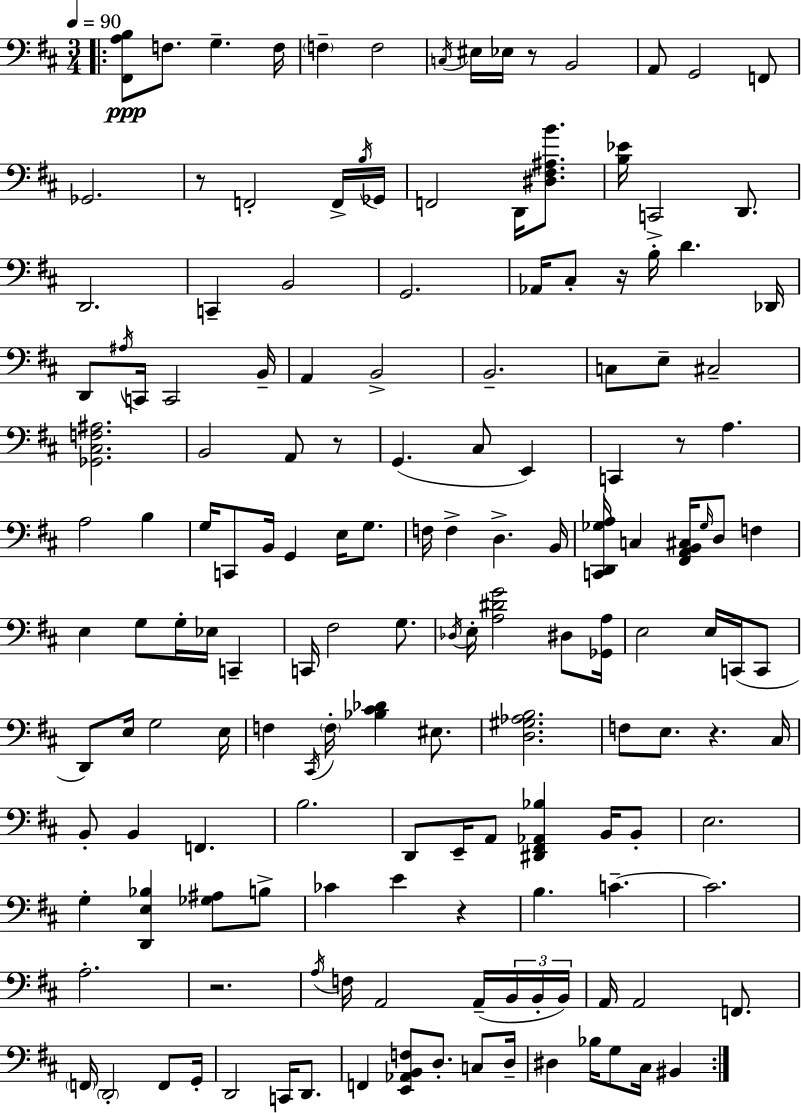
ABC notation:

X:1
T:
M:3/4
L:1/8
Q:1/4=90
K:D clef=bass
|: !ppp![F,,A,B,] =F,3/2 !tenuto!G,3 =F,/2 | !tenuto!=F,2 =F,4 | {/=C,/2} ^E,/2 _E,/2 z B,,4 | A,, G,,4 =F,, |
_G,,6 | z .=F,,4 !accent!=F,,/2 {/B,/2} _G,,/2 | =F,,4 D,,/2 [^D,^F,^A,B]3/2 | [B,_E]/2 !accent!=C,,4 D,,3/2 |
D,,6 | !tenuto!=C,,2 B,,4 | G,,6 | _A,,/2 .C, z/2 .B,/2 D3 _D,,/2 |
D,, {/^A,/2} =C,,/2 =C,,4 !tenuto!B,,/2 | A,,2 !accent!B,,4 | !tenuto!B,,6 | =C, !tenuto!E, !tenuto!^C,4 |
[_G,,C,=F,^A,]6 | B,,4 A,, z | (G,,3 C, E,,2) | =C,,2 z A,3 |
A,4 B,2 | G,/2 =C,, B,,/2 G,,2 E,/2 G,3/2 | =F,/2 !accent!=F,2 !accent!D,3 B,,/2 | [=C,,D,,_G,A,]/2 =C,2 [F,,A,,B,,^C,]/2 {_G,/2} D, =F,2 |
E,2 G, .G,/2 _E,/2 !tenuto!=C,,2 | =C,,/2 F,4 G,3/2 | {/_D,/2} .E,/2 [A,^DG]4 ^D, [_G,,A,]/2 | E,4 E,/2 (=C,,/2 =C,, |
D,,) E,/2 G,4 E,/2 | =F,2 {/C,,/2} .=F,/2 [_B,C_D]2 ^E,3/2 | [D,^G,_A,B,]6 | =F, E,3/2 z3 C,/2 |
.B,, B,,2 =F,,3 | B,6 | D,, !tenuto!E,,/2 A,, [^D,,F,,_A,,_B,]2 =B,,/2 .=B,, | E,6 |
.G,2 [D,,E,_B,]2 [_G,^A,] !accent!=B, | _C2 E2 z2 | B,3 !tenuto!=C3- | =C6 |
.A,6 | z6 | {/A,/2} =F,/2 A,,4 (!tenuto!A,,/2 (3B,,/2 .B,,/2 B,,/2) | A,,/2 A,,4 =F,,3/2 |
=F,,/2 .D,,4 =F,, .G,,/2 | D,,4 =C,,/2 D,,3/2 | =F,,2 [E,,_A,,B,,=F,] .D,3/2 =C, !tenuto!D,/2 | ^D,2 _B,/2 G, C,/2 ^B,,2 :|